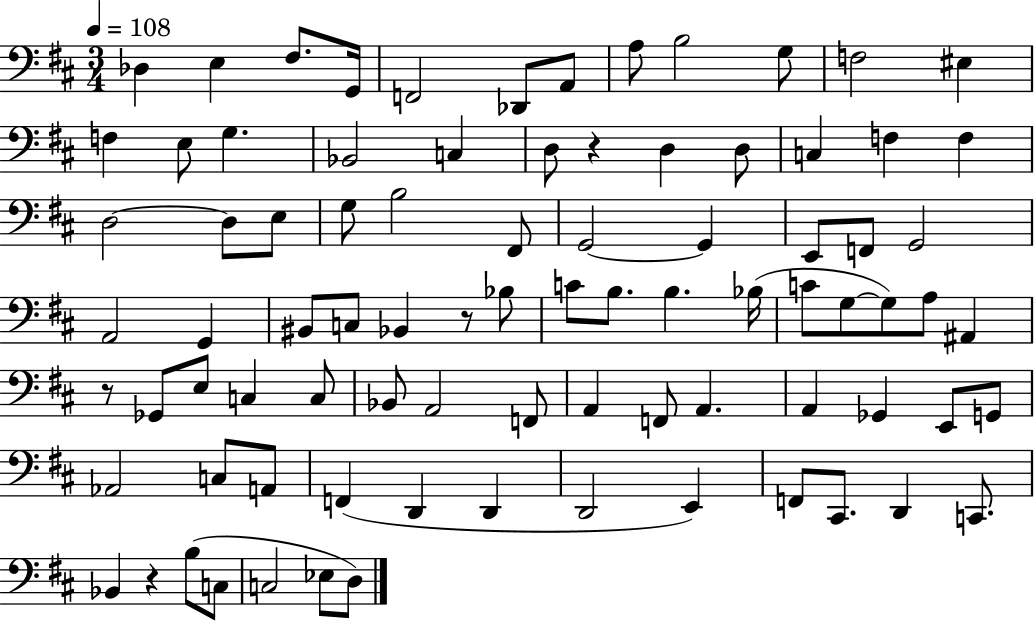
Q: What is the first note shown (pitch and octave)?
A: Db3